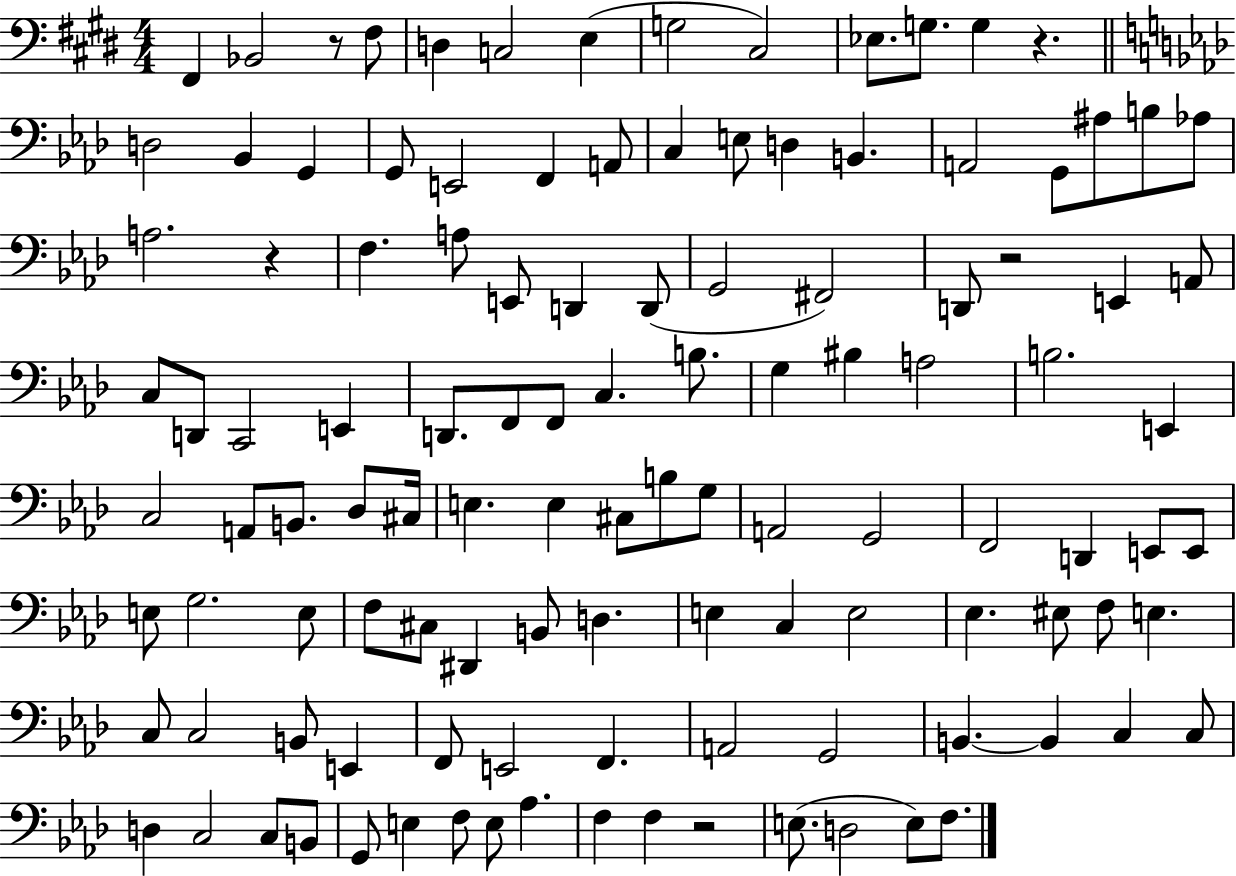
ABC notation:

X:1
T:
M:4/4
L:1/8
K:E clef=bass
F,,2 _B,,4 z F, | =D,2 =C,4 (E,2 | =G,4 C,4) | _E,3/2 =G,3/2 =G,2 z3 ||
K:Ab clef=bass
=D,4 B,,2 G,,2 | G,, =E,,4 F,,2 =A,, | C,2 =E, =D,2 =B,,3 | =A,,4 G,, ^A, =B, _A, |
=A,6 z2 | F,3 =A, =E,, =D,,2 (=D,, | G,,4 ^F,,4) | =D,, z4 =E,,2 =A,, |
C, =D,, C,,4 =E,,2 | =D,,3/2 F,, F,, C,3 =B,3/2 | G,2 ^B,2 =A,4 | =B,6 =E,,2 |
C,4 =A,, =B,,3/2 D, ^C,/2 | =E,3 =E,2 ^C, =B, G, | =A,,4 G,,4 | F,,4 =D,,2 =E,, =E,, |
=E, G,6 =E, | F, ^C, ^D,,2 =B,, =D,3 | =E,2 C,2 =E,4 | E,3 ^E, F, =E,3 |
C, C,4 =B,, =E,,2 | F,, =E,,4 F,,3 | =A,,4 G,,4 | =B,,3- =B,,2 C,2 C, |
=D,2 C,4 C, =B,, | G,, =E,2 F, =E, A,3 | F,2 F,2 z4 | (=E,3/2 =D,4 =E,) F,3/2 |]